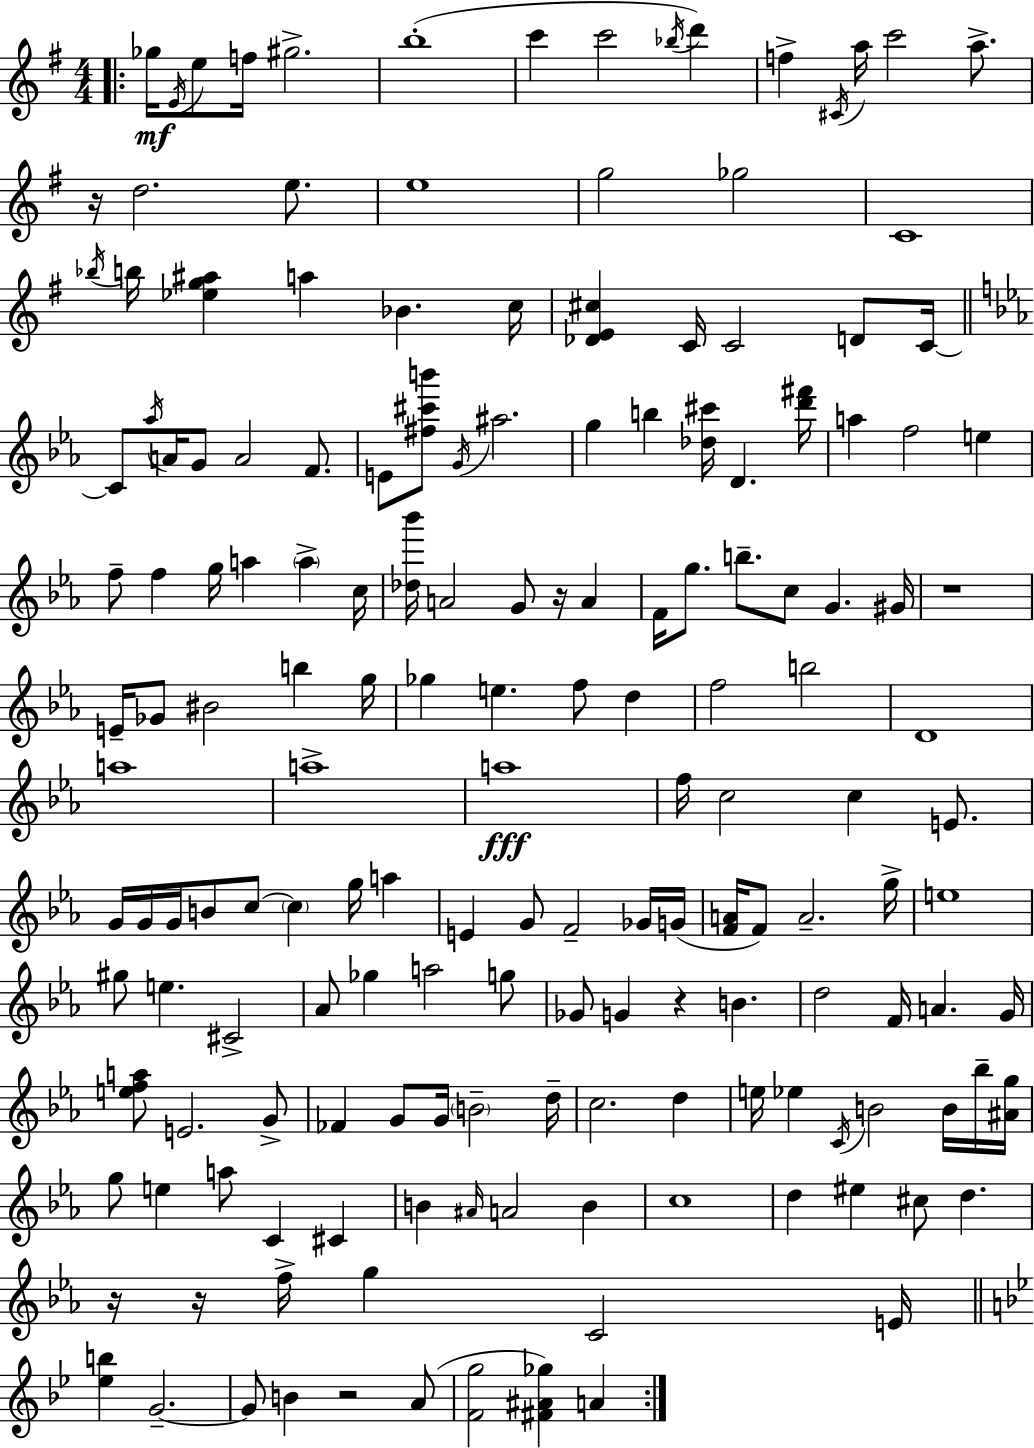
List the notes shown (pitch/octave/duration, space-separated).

Gb5/s {E4/s} E5/e F5/s G#5/h. B5/w C6/q C6/h {Bb5/s} D6/q F5/q {C#4/s} A5/s C6/h A5/e. R/s D5/h. E5/e. E5/w G5/h Gb5/h C4/w {Bb5/s} B5/s [Eb5,G5,A#5]/q A5/q Bb4/q. C5/s [Db4,E4,C#5]/q C4/s C4/h D4/e C4/s C4/e {Ab5/s} A4/s G4/e A4/h F4/e. E4/e [F#5,C#6,B6]/e {G4/s} A#5/h. G5/q B5/q [Db5,C#6]/s D4/q. [D6,F#6]/s A5/q F5/h E5/q F5/e F5/q G5/s A5/q A5/q C5/s [Db5,Bb6]/s A4/h G4/e R/s A4/q F4/s G5/e. B5/e. C5/e G4/q. G#4/s R/w E4/s Gb4/e B#4/h B5/q G5/s Gb5/q E5/q. F5/e D5/q F5/h B5/h D4/w A5/w A5/w A5/w F5/s C5/h C5/q E4/e. G4/s G4/s G4/s B4/e C5/e C5/q G5/s A5/q E4/q G4/e F4/h Gb4/s G4/s [F4,A4]/s F4/e A4/h. G5/s E5/w G#5/e E5/q. C#4/h Ab4/e Gb5/q A5/h G5/e Gb4/e G4/q R/q B4/q. D5/h F4/s A4/q. G4/s [E5,F5,A5]/e E4/h. G4/e Fb4/q G4/e G4/s B4/h D5/s C5/h. D5/q E5/s Eb5/q {C4/s} B4/h B4/s Bb5/s [A#4,G5]/s G5/e E5/q A5/e C4/q C#4/q B4/q {A#4/s} A4/h B4/q C5/w D5/q E#5/q C#5/e D5/q. R/s R/s F5/s G5/q C4/h E4/s [Eb5,B5]/q G4/h. G4/e B4/q R/h A4/e [F4,G5]/h [F#4,A#4,Gb5]/q A4/q